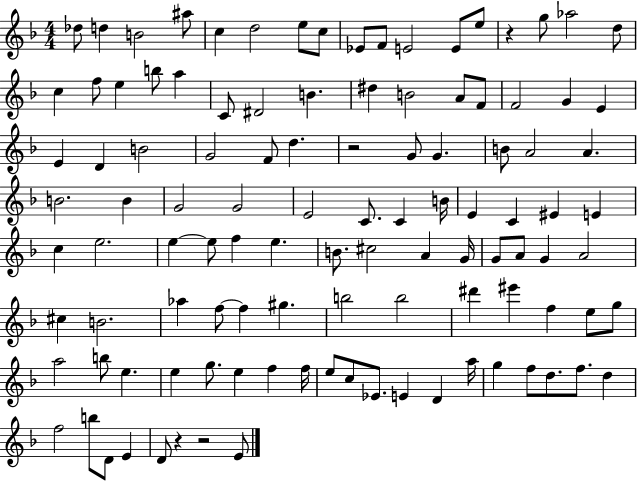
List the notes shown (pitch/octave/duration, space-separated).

Db5/e D5/q B4/h A#5/e C5/q D5/h E5/e C5/e Eb4/e F4/e E4/h E4/e E5/e R/q G5/e Ab5/h D5/e C5/q F5/e E5/q B5/e A5/q C4/e D#4/h B4/q. D#5/q B4/h A4/e F4/e F4/h G4/q E4/q E4/q D4/q B4/h G4/h F4/e D5/q. R/h G4/e G4/q. B4/e A4/h A4/q. B4/h. B4/q G4/h G4/h E4/h C4/e. C4/q B4/s E4/q C4/q E#4/q E4/q C5/q E5/h. E5/q E5/e F5/q E5/q. B4/e. C#5/h A4/q G4/s G4/e A4/e G4/q A4/h C#5/q B4/h. Ab5/q F5/e F5/q G#5/q. B5/h B5/h D#6/q E#6/q F5/q E5/e G5/e A5/h B5/e E5/q. E5/q G5/e. E5/q F5/q F5/s E5/e C5/e Eb4/e. E4/q D4/q A5/s G5/q F5/e D5/e. F5/e. D5/q F5/h B5/e D4/e E4/q D4/e R/q R/h E4/e